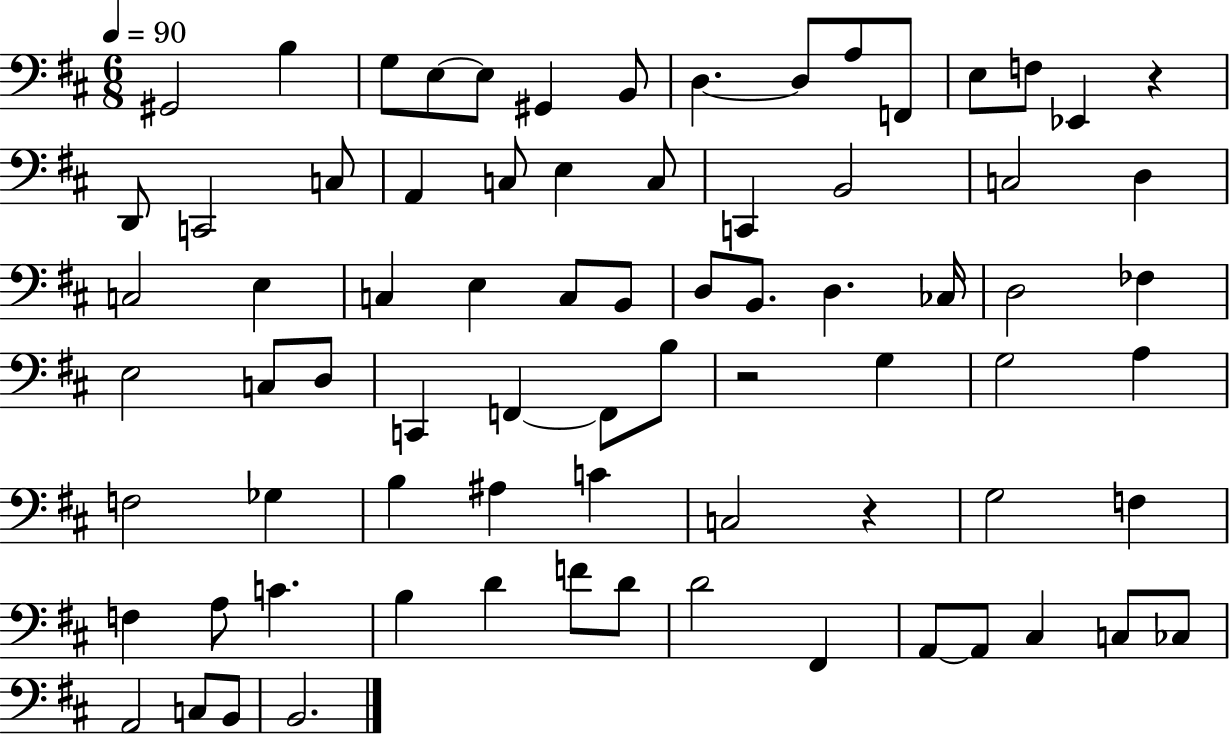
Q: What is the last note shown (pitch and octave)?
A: B2